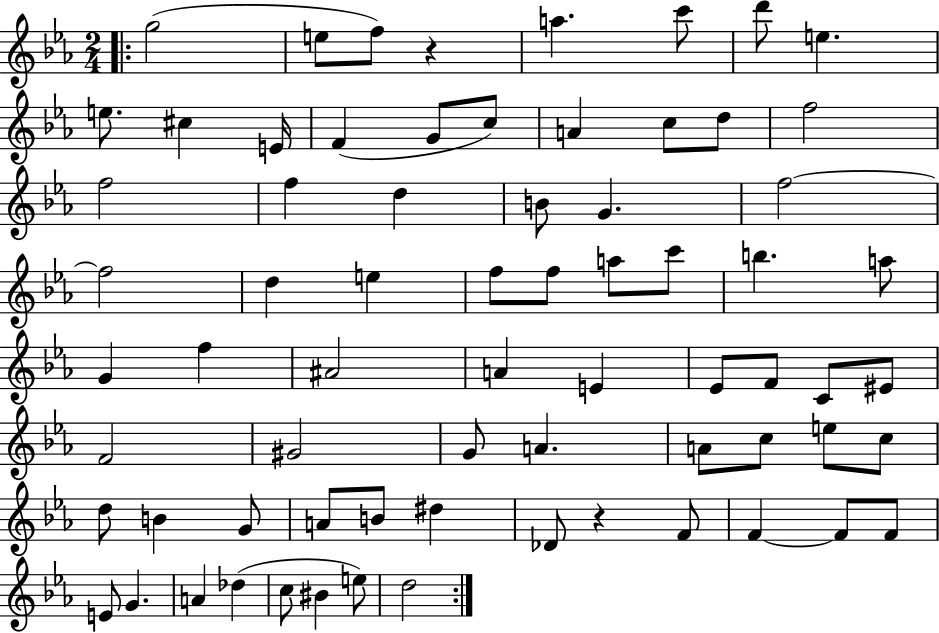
{
  \clef treble
  \numericTimeSignature
  \time 2/4
  \key ees \major
  \repeat volta 2 { \bar ".|:" g''2( | e''8 f''8) r4 | a''4. c'''8 | d'''8 e''4. | \break e''8. cis''4 e'16 | f'4( g'8 c''8) | a'4 c''8 d''8 | f''2 | \break f''2 | f''4 d''4 | b'8 g'4. | f''2~ | \break f''2 | d''4 e''4 | f''8 f''8 a''8 c'''8 | b''4. a''8 | \break g'4 f''4 | ais'2 | a'4 e'4 | ees'8 f'8 c'8 eis'8 | \break f'2 | gis'2 | g'8 a'4. | a'8 c''8 e''8 c''8 | \break d''8 b'4 g'8 | a'8 b'8 dis''4 | des'8 r4 f'8 | f'4~ f'8 f'8 | \break e'8 g'4. | a'4 des''4( | c''8 bis'4 e''8) | d''2 | \break }
}